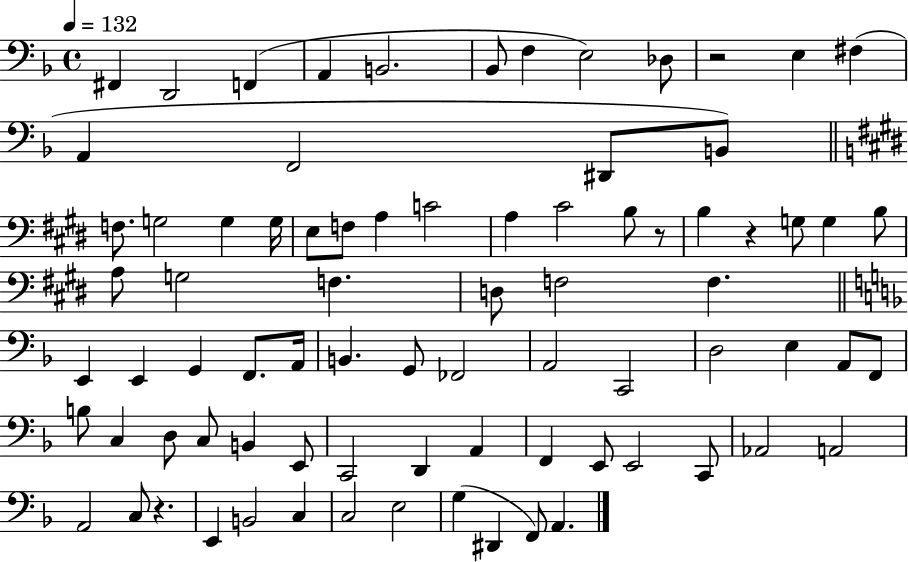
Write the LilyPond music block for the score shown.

{
  \clef bass
  \time 4/4
  \defaultTimeSignature
  \key f \major
  \tempo 4 = 132
  fis,4 d,2 f,4( | a,4 b,2. | bes,8 f4 e2) des8 | r2 e4 fis4( | \break a,4 f,2 dis,8 b,8) | \bar "||" \break \key e \major f8. g2 g4 g16 | e8 f8 a4 c'2 | a4 cis'2 b8 r8 | b4 r4 g8 g4 b8 | \break a8 g2 f4. | d8 f2 f4. | \bar "||" \break \key f \major e,4 e,4 g,4 f,8. a,16 | b,4. g,8 fes,2 | a,2 c,2 | d2 e4 a,8 f,8 | \break b8 c4 d8 c8 b,4 e,8 | c,2 d,4 a,4 | f,4 e,8 e,2 c,8 | aes,2 a,2 | \break a,2 c8 r4. | e,4 b,2 c4 | c2 e2 | g4( dis,4 f,8) a,4. | \break \bar "|."
}